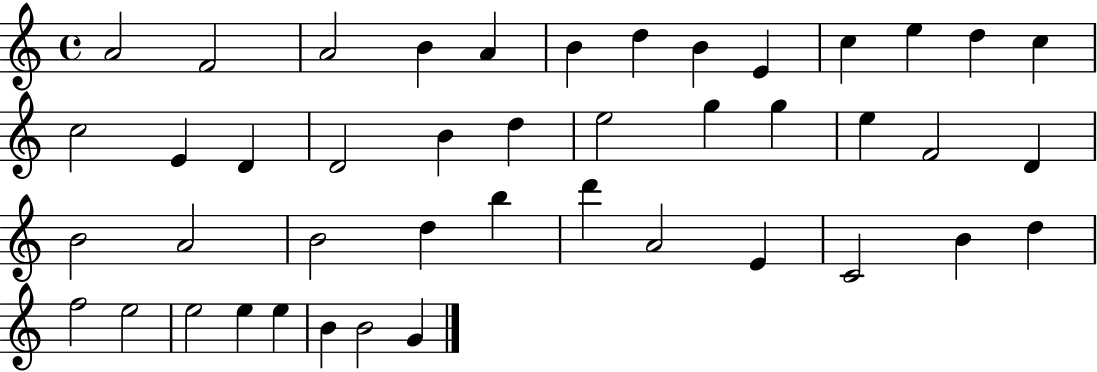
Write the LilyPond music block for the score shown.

{
  \clef treble
  \time 4/4
  \defaultTimeSignature
  \key c \major
  a'2 f'2 | a'2 b'4 a'4 | b'4 d''4 b'4 e'4 | c''4 e''4 d''4 c''4 | \break c''2 e'4 d'4 | d'2 b'4 d''4 | e''2 g''4 g''4 | e''4 f'2 d'4 | \break b'2 a'2 | b'2 d''4 b''4 | d'''4 a'2 e'4 | c'2 b'4 d''4 | \break f''2 e''2 | e''2 e''4 e''4 | b'4 b'2 g'4 | \bar "|."
}